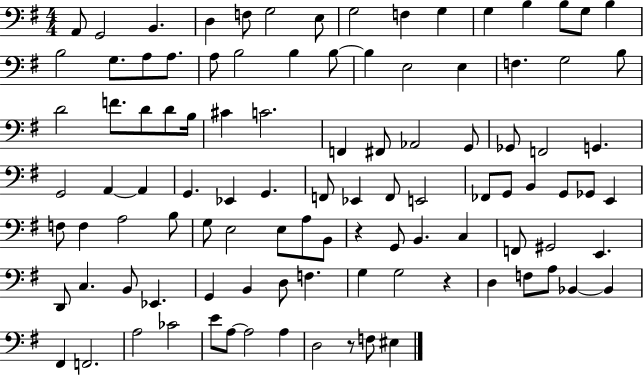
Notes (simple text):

A2/e G2/h B2/q. D3/q F3/e G3/h E3/e G3/h F3/q G3/q G3/q B3/q B3/e G3/e B3/q B3/h G3/e. A3/e A3/e. A3/e B3/h B3/q B3/e B3/q E3/h E3/q F3/q. G3/h B3/e D4/h F4/e. D4/e D4/e B3/s C#4/q C4/h. F2/q F#2/e Ab2/h G2/e Gb2/e F2/h G2/q. G2/h A2/q A2/q G2/q. Eb2/q G2/q. F2/e Eb2/q F2/e E2/h Fb2/e G2/e B2/q G2/e Gb2/e E2/q F3/e F3/q A3/h B3/e G3/e E3/h E3/e A3/e B2/e R/q G2/e B2/q. C3/q F2/e G#2/h E2/q. D2/e C3/q. B2/e Eb2/q. G2/q B2/q D3/e F3/q. G3/q G3/h R/q D3/q F3/e A3/e Bb2/q Bb2/q F#2/q F2/h. A3/h Cb4/h E4/e A3/e A3/h A3/q D3/h R/e F3/e E#3/q